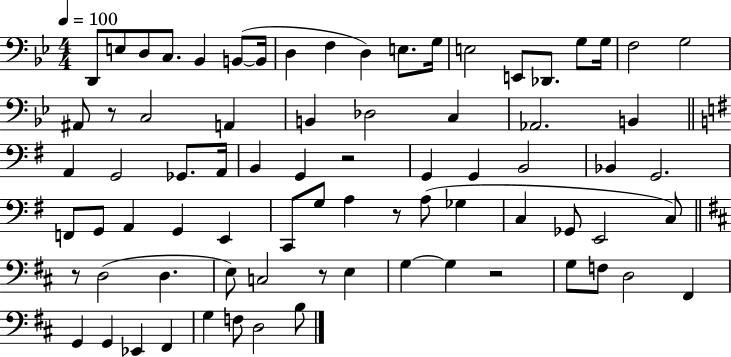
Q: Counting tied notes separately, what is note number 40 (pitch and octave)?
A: G2